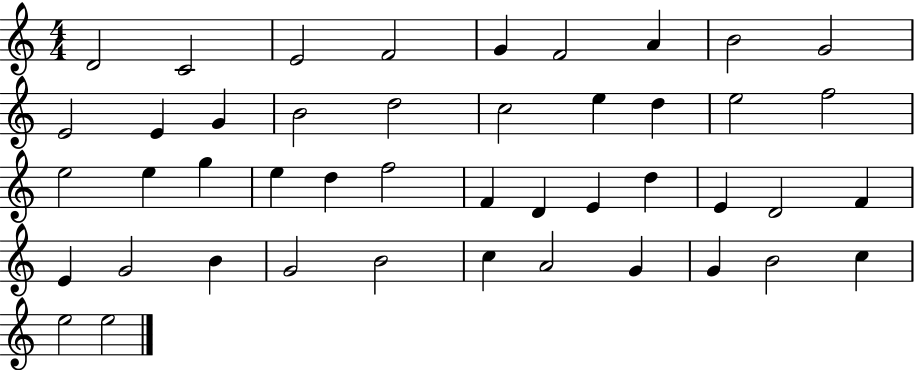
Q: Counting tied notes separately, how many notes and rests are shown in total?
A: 45